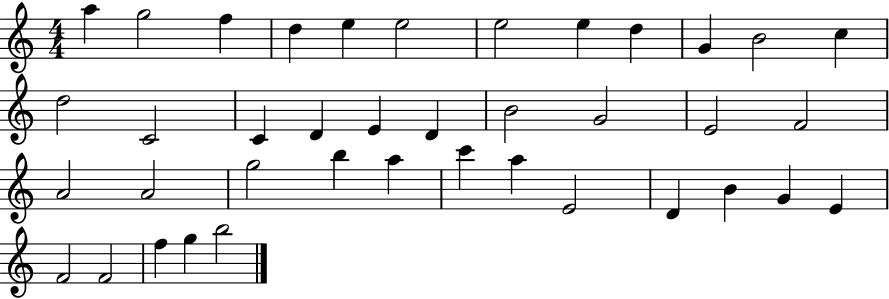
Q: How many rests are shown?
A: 0